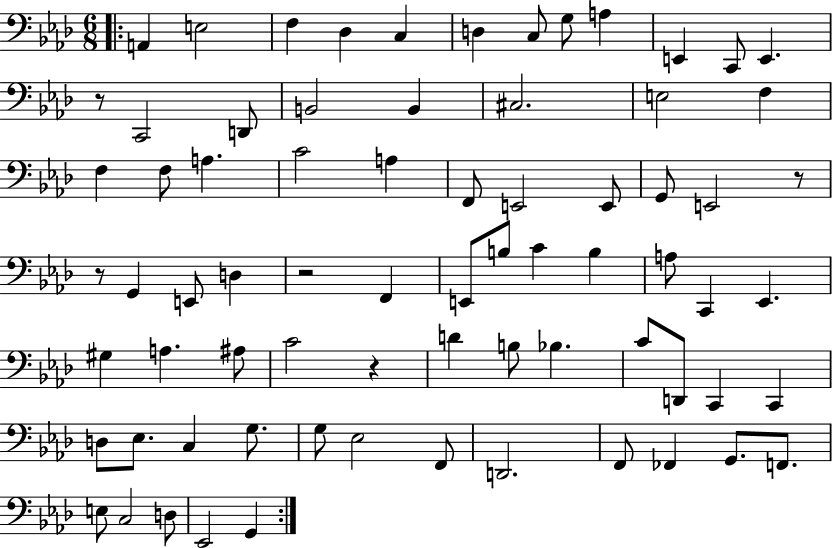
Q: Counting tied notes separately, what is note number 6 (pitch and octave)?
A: D3